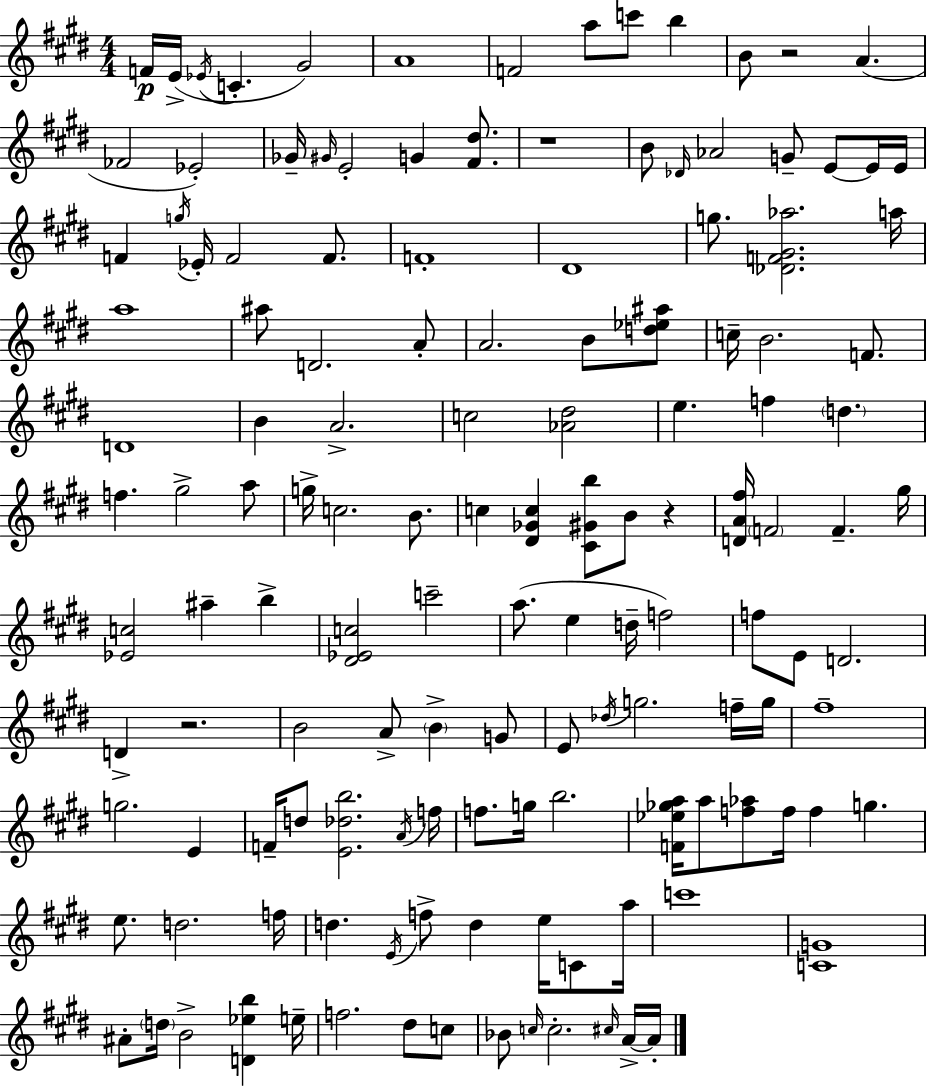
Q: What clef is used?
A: treble